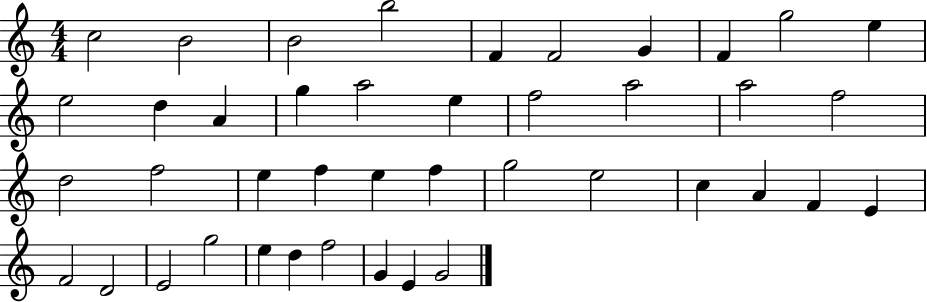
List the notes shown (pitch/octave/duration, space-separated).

C5/h B4/h B4/h B5/h F4/q F4/h G4/q F4/q G5/h E5/q E5/h D5/q A4/q G5/q A5/h E5/q F5/h A5/h A5/h F5/h D5/h F5/h E5/q F5/q E5/q F5/q G5/h E5/h C5/q A4/q F4/q E4/q F4/h D4/h E4/h G5/h E5/q D5/q F5/h G4/q E4/q G4/h